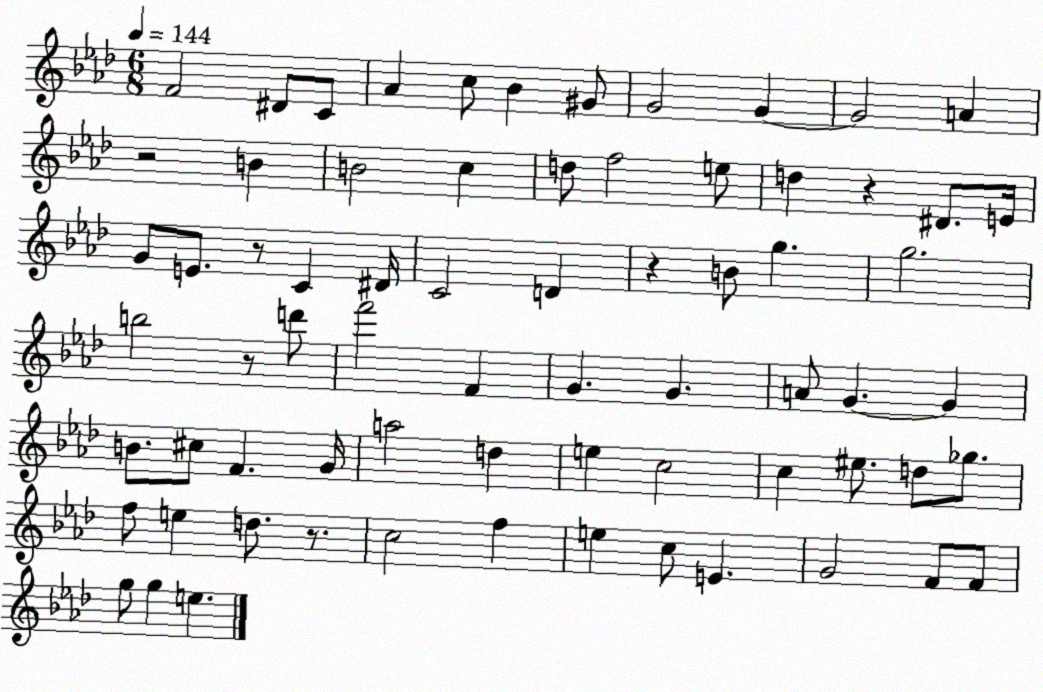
X:1
T:
M:6/8
L:1/8
Q:1/4=144
K:Ab
F4 ^D C | A2 c B2 ^G | G4 G2- | G4 =A2 |
z4 =B2 | =B4 c2 | =d f4 =e | =d2 z2 ^D3/2 =E/2 |
G =E3/2 z C2 ^D/2 | C4 =D2 | z2 =B g3 | g6 |
=b4 z =d' | f'4 F2 | G3 G3 | =A G3- G2 |
=B3/2 ^c F3 G/2 | =a4 =d2 | =e2 c4 | c2 ^e3/2 =d _g3/2 |
f =e2 =d3/2 z3/2 | c4 f2 | =e2 c =E3 | G4 F F |
g g2 =e3 |]